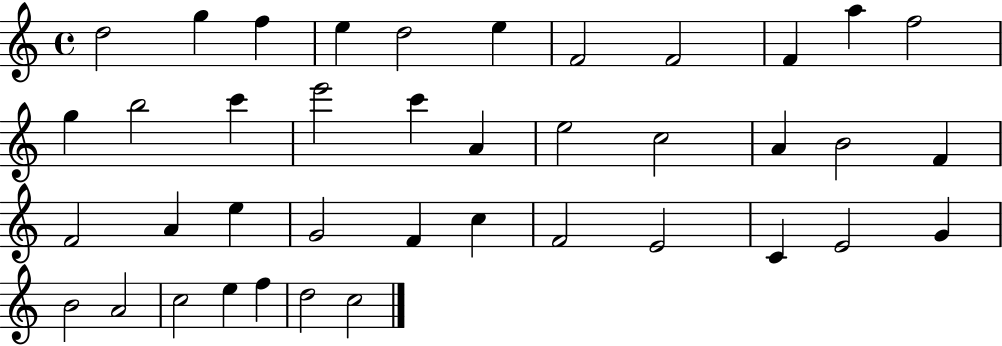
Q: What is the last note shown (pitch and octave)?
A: C5